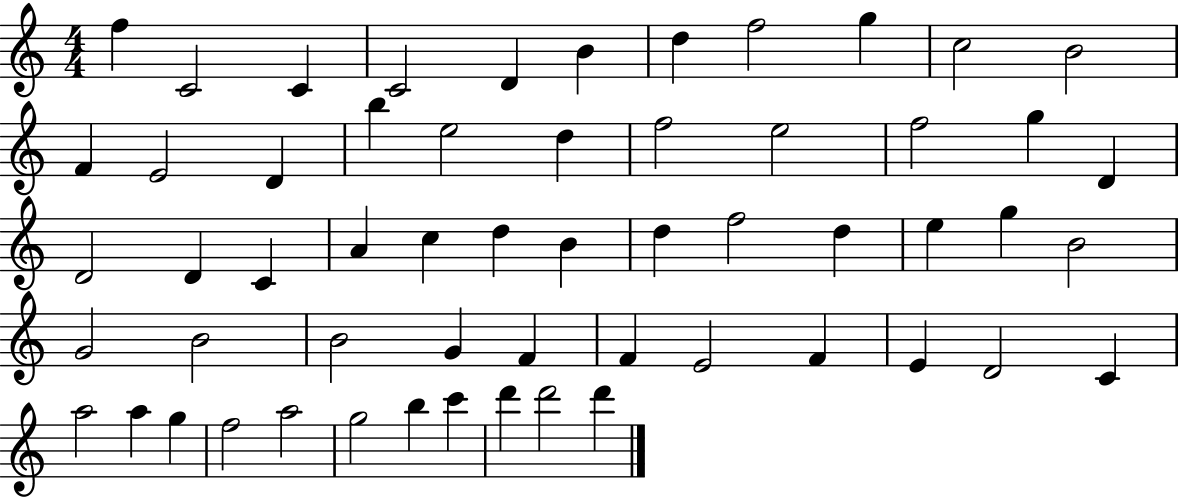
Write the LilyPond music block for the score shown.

{
  \clef treble
  \numericTimeSignature
  \time 4/4
  \key c \major
  f''4 c'2 c'4 | c'2 d'4 b'4 | d''4 f''2 g''4 | c''2 b'2 | \break f'4 e'2 d'4 | b''4 e''2 d''4 | f''2 e''2 | f''2 g''4 d'4 | \break d'2 d'4 c'4 | a'4 c''4 d''4 b'4 | d''4 f''2 d''4 | e''4 g''4 b'2 | \break g'2 b'2 | b'2 g'4 f'4 | f'4 e'2 f'4 | e'4 d'2 c'4 | \break a''2 a''4 g''4 | f''2 a''2 | g''2 b''4 c'''4 | d'''4 d'''2 d'''4 | \break \bar "|."
}